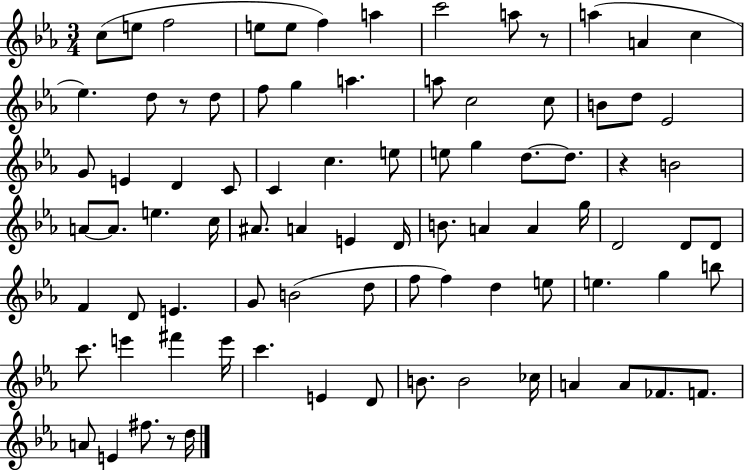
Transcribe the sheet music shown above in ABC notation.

X:1
T:
M:3/4
L:1/8
K:Eb
(c =e f4 | =e =e f2) =a2 | c'4 =a z | (=a2 =A2 c2 |
e3) d z d | f g2 =a3 | =a c4 c | =B d E4 |
G =E2 D2 C | C2 c3 =e | =e g2 d3/2- d3/2 | z2 =B4 |
=A- =A3/2 =e3 c/2 | ^A3/2 =A2 =E2 D/2 | =B3/2 =A2 =A2 g/2 | D4 D D |
F2 D =E3 | G (=B4 d | f f2) d2 =e | =e3 g2 =b |
c'3/2 =e'2 ^f'2 =e'/2 | c'3 =E2 D | =B3/2 =B4 _c/2 | =A2 =A _F3/2 =F3/2 |
=A =E2 ^f3/2 z d/2 |]